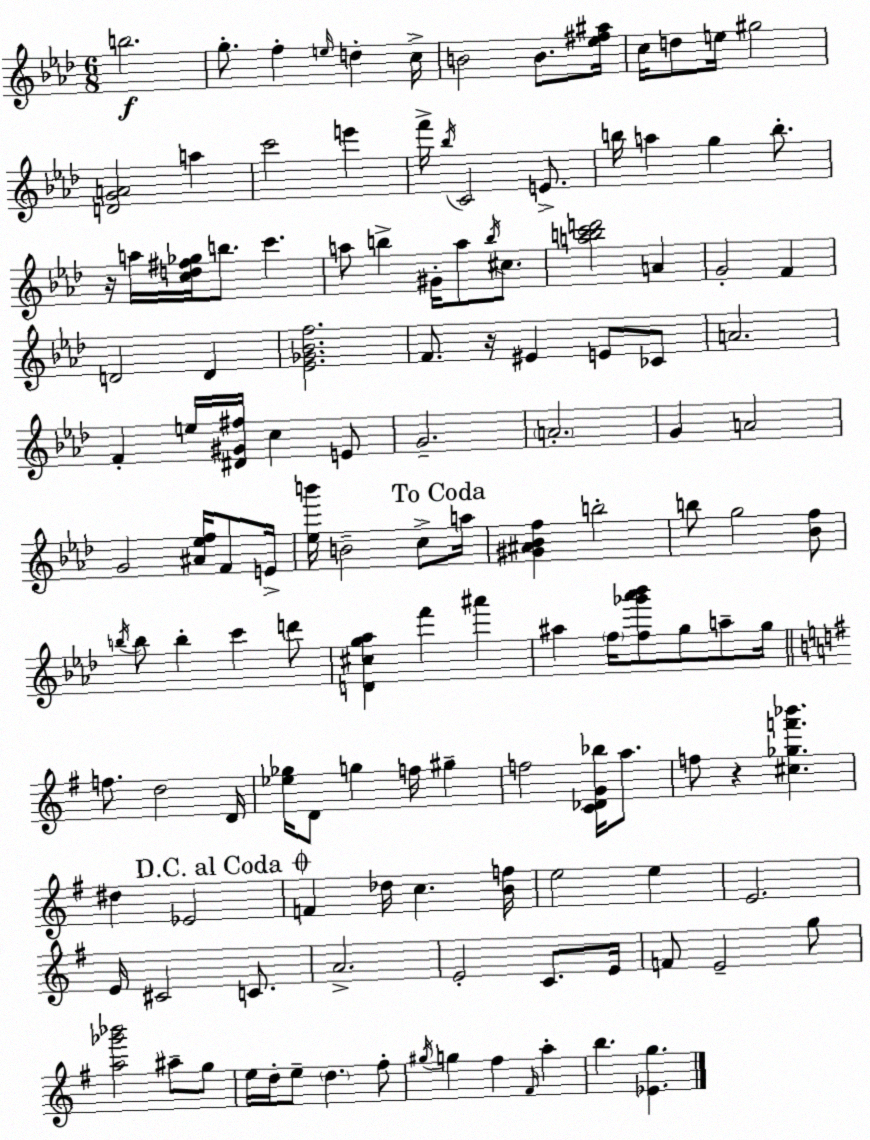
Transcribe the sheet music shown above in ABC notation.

X:1
T:
M:6/8
L:1/8
K:Fm
!f!=b6 | .g3/2 .f2 {=e/2} .=d2 !accent!c/2 | =B4 =B3/2 [e^f^a]/2 | c/2 =d =e/2 ^g4 |
[=DG=A]4 =a2 | c'4 =e'2 | !accent!f'/2 {/b/2} C4 !accent!=E3/2 | =b/2 =a2 g2 .=b3/2 |
z/2 =a/2 [c=d^f_g]/2 =b3/2 c'3 | =a !accent!=b2 .^G/2 =a {/=b/2} ^c3/2 | [=a=bc'=d']4 =A2 | .G4 F2 |
=D4 =D2 | [E_GBf]6 | F3/2 z/2 ^E2 =E _C | =A6 |
.F2 =e/2 [^D^G^f]/2 c2 =E | !tenuto!G6 | .=A6 | G2 =A4 |
G4 [^Aef]/2 F !accent!=E/2 | [e=b']/2 !tenuto!=B4 !accent!c =a/2 "^To Coda"| [^G^ABf]2 .=b4 | =b g4 [_Bf] |
{/=b/2} =b .=b2 c'2 =d' | [=D^cga]2 f'2 ^a'2 | ^a2 f/2 [f_g'_a'b'] =g !tenuto!=a =g/2 ||
K:G
=f3/2 d4 D/2 | [_e_g]/2 D =g2 =f/2 !tenuto!^g2 | =f4 [C_DG_b]/2 a3/2 | =f z2 [^c_g=f'_b']3 |
^d2 _E4 "^D.C. al Coda"| !coda!=F2 _d/2 c3 [B=f]/2 | e4 e2 | E6 |
E/2 ^C4 =C3/2 | !accent!A6 | .E4 C3/2 E/2 | =F !tenuto!E4 g |
[a_g'_b']4 !tenuto!^a =g | e/2 .d/2 !tenuto!e d3 .f | {/^g/2} =g2 f2 {F/2} .a2 | b3 [_Eg]3 |]